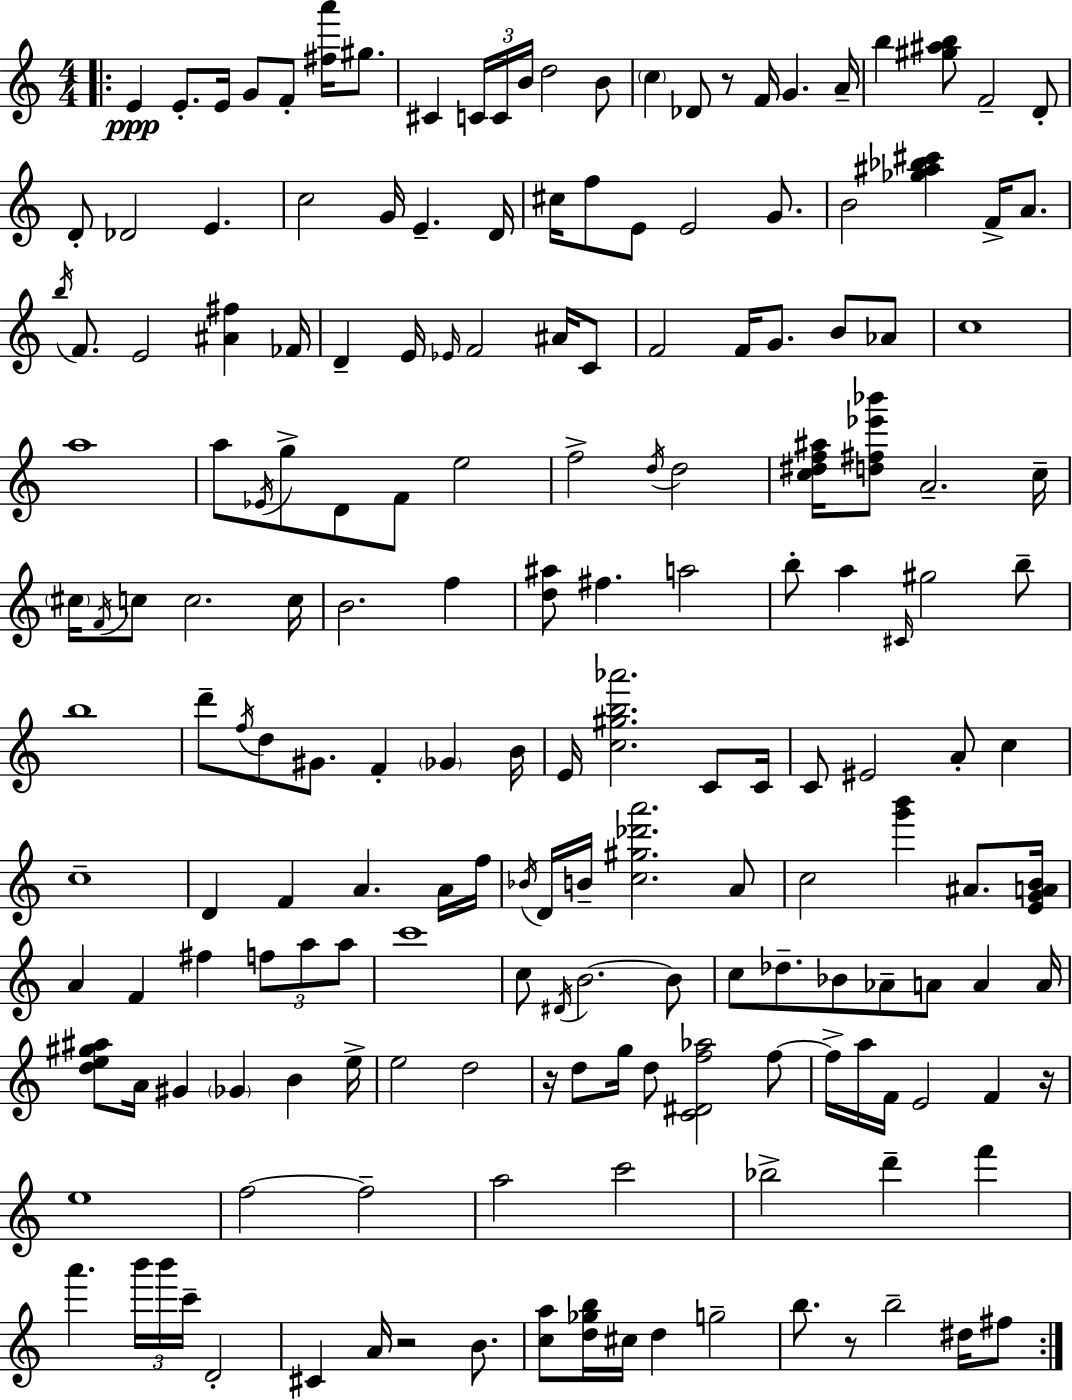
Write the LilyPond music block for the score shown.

{
  \clef treble
  \numericTimeSignature
  \time 4/4
  \key a \minor
  \repeat volta 2 { \bar ".|:" e'4\ppp e'8.-. e'16 g'8 f'8-. <fis'' a'''>16 gis''8. | cis'4 \tuplet 3/2 { c'16 c'16 b'16 } d''2 b'8 | \parenthesize c''4 des'8 r8 f'16 g'4. a'16-- | b''4 <gis'' ais'' b''>8 f'2-- d'8-. | \break d'8-. des'2 e'4. | c''2 g'16 e'4.-- d'16 | cis''16 f''8 e'8 e'2 g'8. | b'2 <ges'' ais'' bes'' cis'''>4 f'16-> a'8. | \break \acciaccatura { b''16 } f'8. e'2 <ais' fis''>4 fes'16 | d'4-- e'16 \grace { ees'16 } f'2 ais'16 c'8 | f'2 f'16 g'8. b'8 aes'8 | c''1 | \break a''1 | a''8 \acciaccatura { ees'16 } g''8-> d'8 f'8 e''2 | f''2-> \acciaccatura { d''16 } d''2 | <c'' dis'' f'' ais''>16 <d'' fis'' ees''' bes'''>8 a'2.-- c''16-- | \break \parenthesize cis''16 \acciaccatura { f'16 } c''8 c''2. c''16 | b'2. f''4 | <d'' ais''>8 fis''4. a''2 | b''8-. a''4 \grace { cis'16 } gis''2 b''8-- | \break b''1 | d'''8-- \acciaccatura { f''16 } d''8 gis'8. f'4-. \parenthesize ges'4 b'16 | e'16 <c'' gis'' b'' aes'''>2. c'8 c'16 | c'8 eis'2 a'8-. c''4 | \break c''1-- | d'4 f'4 a'4. a'16 f''16 | \acciaccatura { bes'16 } d'16 b'16-- <c'' gis'' des''' a'''>2. a'8 | c''2 <g''' b'''>4 ais'8. <e' g' a' b'>16 | \break a'4 f'4 fis''4 \tuplet 3/2 { f''8 a''8 a''8 } | c'''1 | c''8 \acciaccatura { dis'16 } b'2.~ b'8 | c''8 des''8.-- bes'8 aes'8-- a'8 a'4 a'16 | \break <d'' e'' gis'' ais''>8 a'16 gis'4 \parenthesize ges'4 b'4 e''16-> | e''2 d''2 | r16 d''8 g''16 d''8 <c' dis' f'' aes''>2 f''8~ | f''16-> a''16 f'16 e'2 f'4 r16 | \break e''1 | f''2~ f''2-- | a''2 c'''2 | bes''2-> d'''4-- f'''4 | \break a'''4. \tuplet 3/2 { b'''16 b'''16 c'''16-- } d'2-. | cis'4 a'16 r2 b'8. | <c'' a''>8 <d'' ges'' b''>16 cis''16 d''4 g''2-- | b''8. r8 b''2-- dis''16 fis''8 | \break }
}